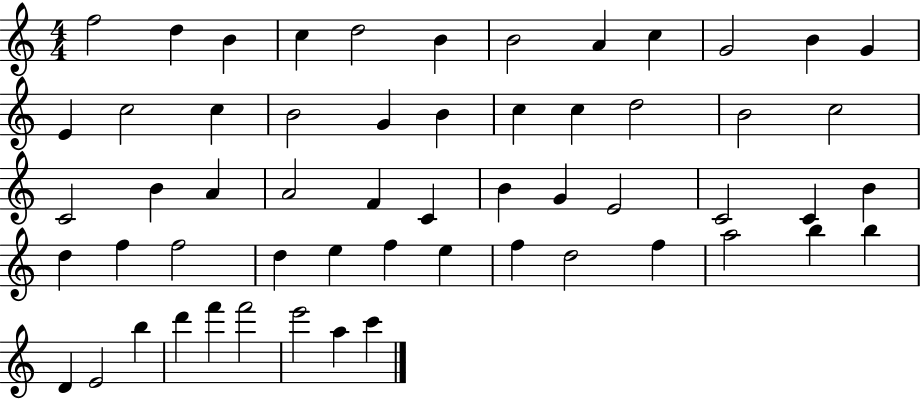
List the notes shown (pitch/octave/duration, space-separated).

F5/h D5/q B4/q C5/q D5/h B4/q B4/h A4/q C5/q G4/h B4/q G4/q E4/q C5/h C5/q B4/h G4/q B4/q C5/q C5/q D5/h B4/h C5/h C4/h B4/q A4/q A4/h F4/q C4/q B4/q G4/q E4/h C4/h C4/q B4/q D5/q F5/q F5/h D5/q E5/q F5/q E5/q F5/q D5/h F5/q A5/h B5/q B5/q D4/q E4/h B5/q D6/q F6/q F6/h E6/h A5/q C6/q